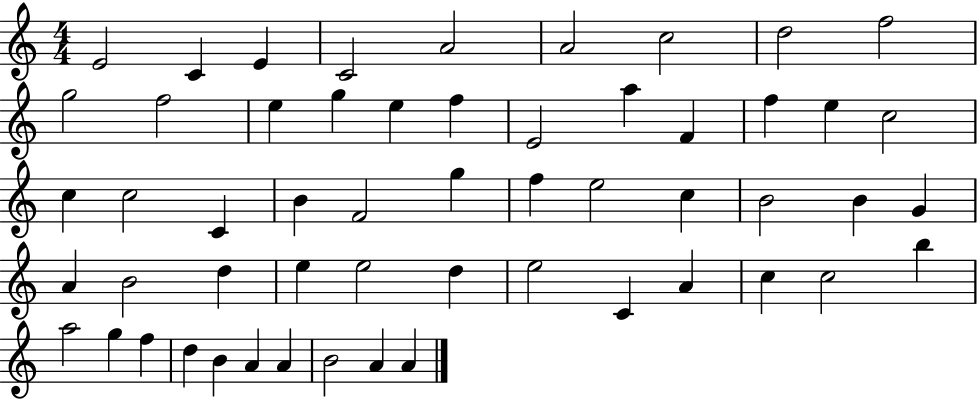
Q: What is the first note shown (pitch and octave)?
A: E4